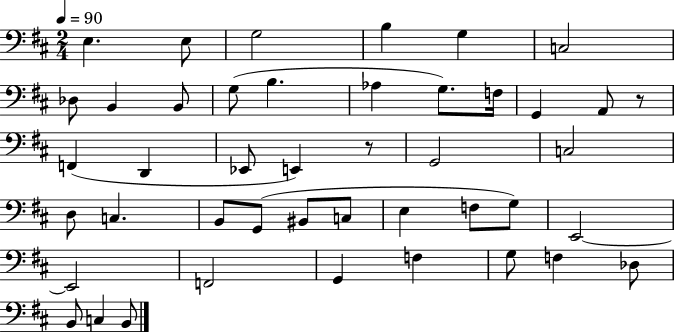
X:1
T:
M:2/4
L:1/8
Q:1/4=90
K:D clef=bass
E,3 E, | G,4 | B,2 G,2 | =C,4 |
_D, B,,2 B,, | (G, B,3 | _A,2 G,3/2) =F,/2 | G,,2 A,, z |
(=F,,2 D,,2 | _E,, =E,,2) z | G,,4 | =C,4 |
D, =C,3 | B,, (G,, ^B,, =C, | E,2 =F, G,) | E,,4- |
E,,4 | =F,,4 | G,,2 =F,2 | G, =F,2 _D, |
B,, =C,2 B,, |]